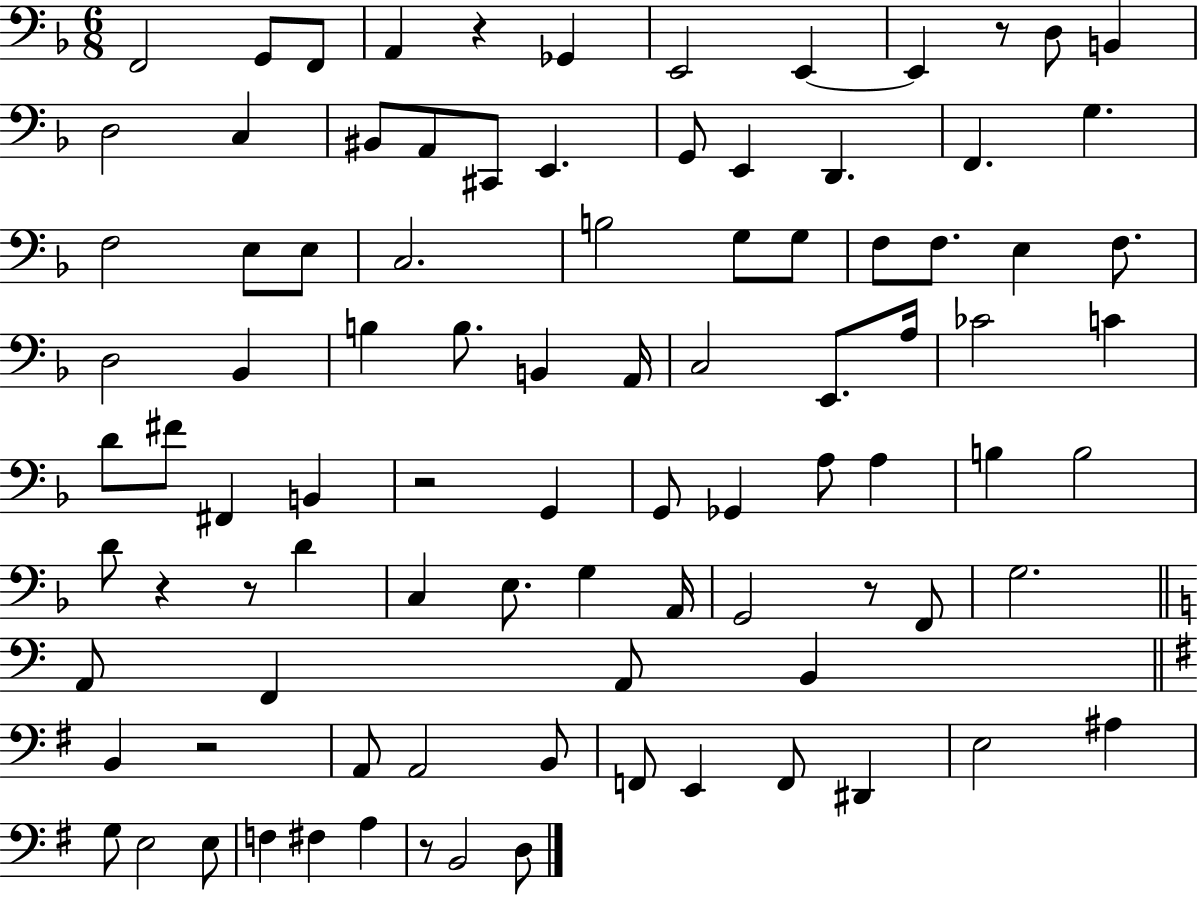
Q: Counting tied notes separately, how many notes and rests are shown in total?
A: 93